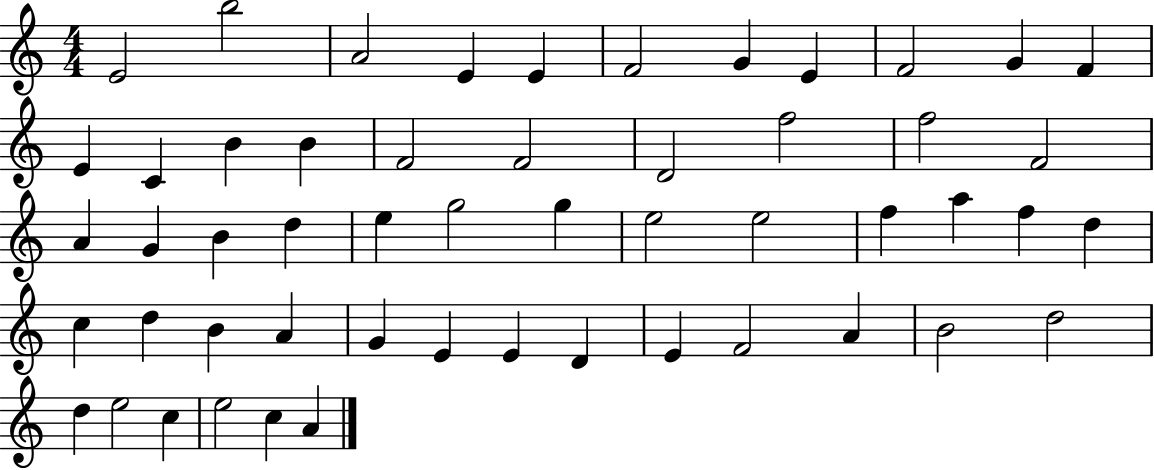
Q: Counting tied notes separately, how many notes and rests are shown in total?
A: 53